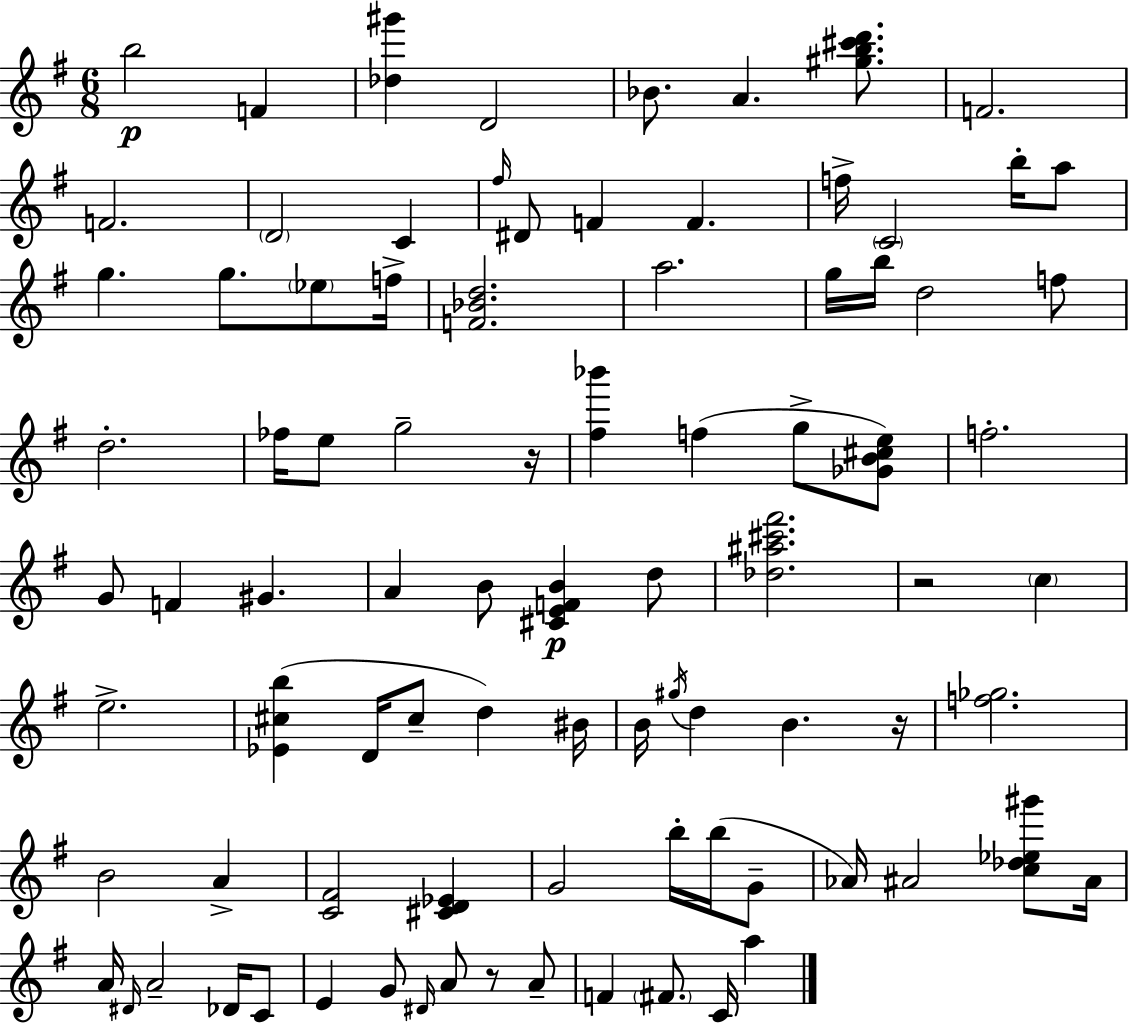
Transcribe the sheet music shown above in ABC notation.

X:1
T:
M:6/8
L:1/8
K:G
!p!b4 =F2 | [_d^g']2 =D4 | _B3/2 A3 [^g=b^c'd']3/2 | =F6 |
=F6 | D4 C2 | {f/2} ^D =F2 =F3 | !accent!=f/2 C4 .b/2 a |
g3 g3/2 _e !accent!=f/2 | [=F_Bd]6 | a6 | g/2 b/2 d4 =f |
.d6 | _f/2 e !tenuto!g4 z/2 | [f_b']2 (=f2 !accent!g [_G=B^ce]) | .=f6 |
G =F2 ^G3 | A2 B !p![^CE=FB]2 d | [_d^a^c'f']6 | z4 c2 |
!accent!e6 | ([_E^cb]2 D/2 !tenuto!^c d2) ^B/2 | B/2 {/^g/2} d2 B3 z/2 | [=f_g]6 |
B4 !accent!A2 | [CF]4 [^CD_E]2 | G4 .b/2 (b/2 !tenuto!G | _A/2) ^A4 [c_d_e^g'] ^A/2 |
A/2 {^D/2} !tenuto!A4 _D/2 C | E2 G {^D/2} A z !tenuto!A | =F2 ^F3/2 C/2 a2 |]